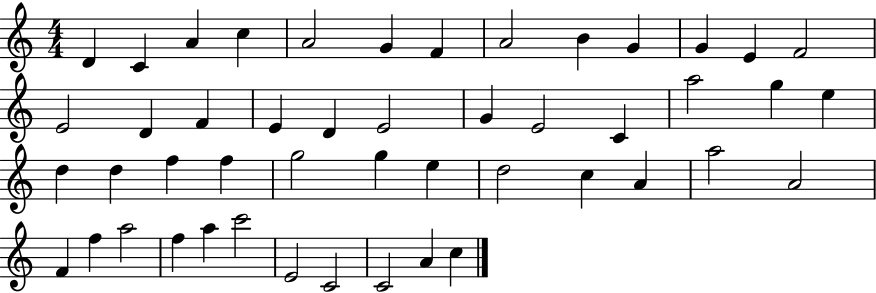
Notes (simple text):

D4/q C4/q A4/q C5/q A4/h G4/q F4/q A4/h B4/q G4/q G4/q E4/q F4/h E4/h D4/q F4/q E4/q D4/q E4/h G4/q E4/h C4/q A5/h G5/q E5/q D5/q D5/q F5/q F5/q G5/h G5/q E5/q D5/h C5/q A4/q A5/h A4/h F4/q F5/q A5/h F5/q A5/q C6/h E4/h C4/h C4/h A4/q C5/q